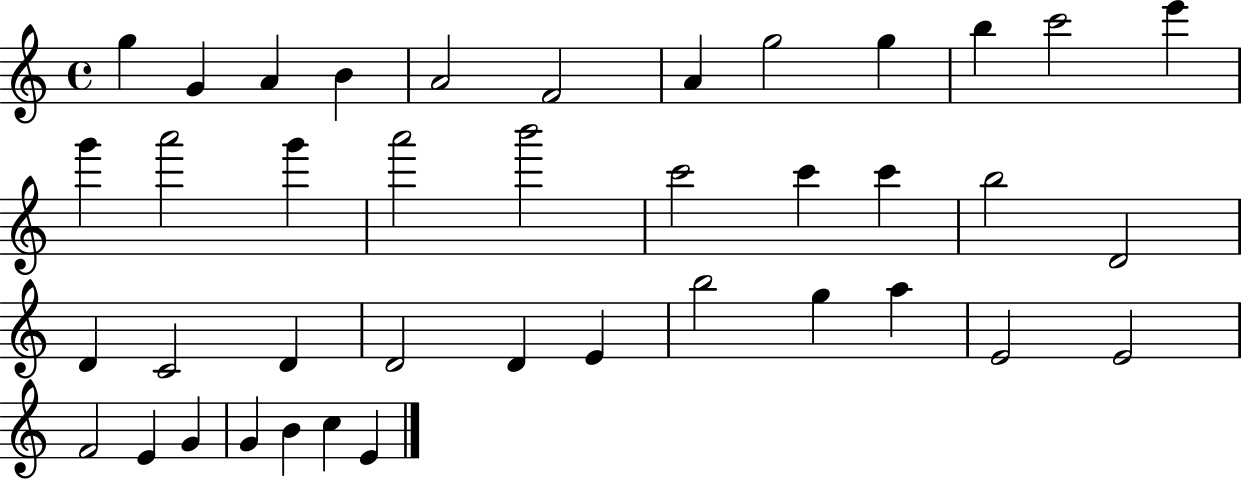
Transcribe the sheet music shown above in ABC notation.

X:1
T:
M:C
L:1/8
K:C
g2 G2 A2 B2 | A4 F4 | A2 g4 g2 | b2 c'4 e'2 |
g'2 a'4 g'2 | a'4 b'4 | c'4 c'2 c'2 | b4 D4 |
D2 C4 D2 | D4 D2 E2 | b4 g2 a2 | E4 E4 |
F4 E2 G2 | G2 B2 c2 E2 |]